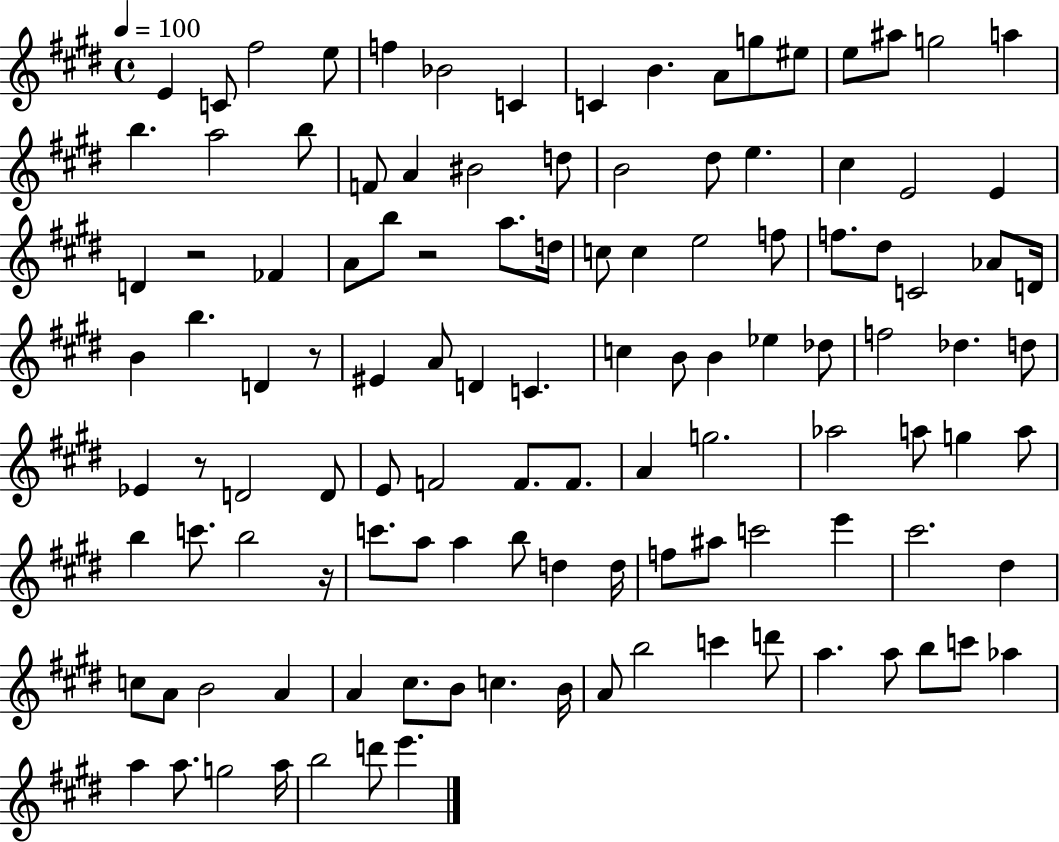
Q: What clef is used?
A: treble